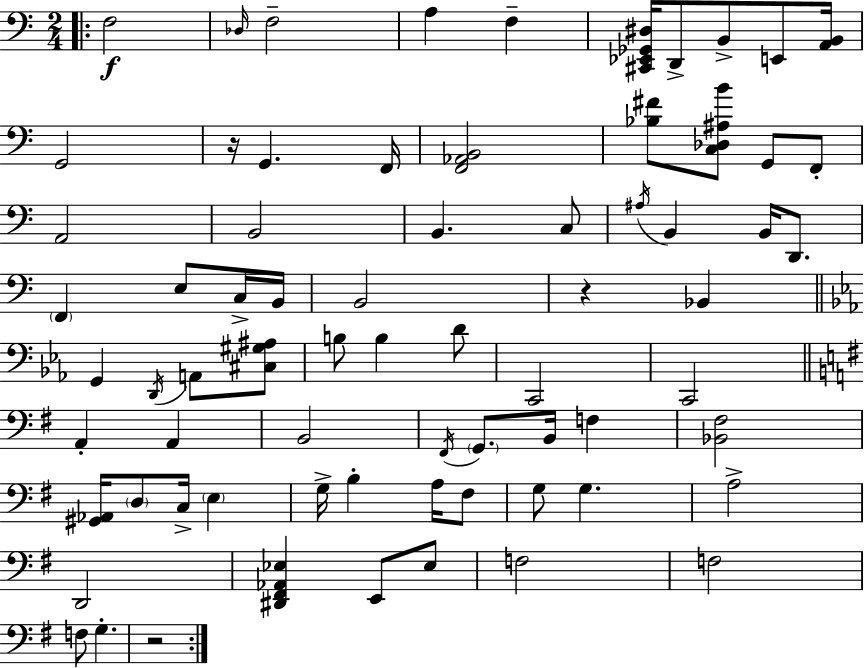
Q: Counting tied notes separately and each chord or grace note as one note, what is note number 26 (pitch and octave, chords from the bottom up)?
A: D2